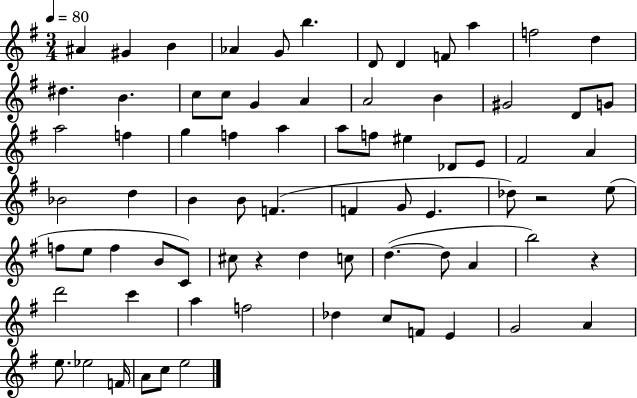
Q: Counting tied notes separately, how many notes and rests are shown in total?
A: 76